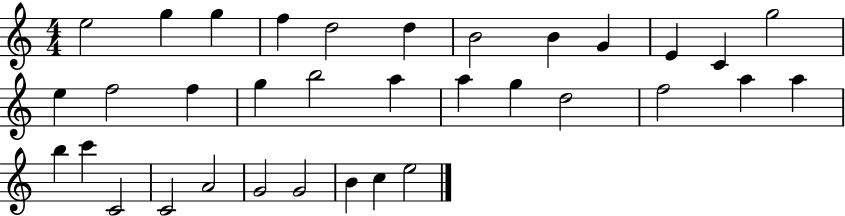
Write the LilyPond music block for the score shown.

{
  \clef treble
  \numericTimeSignature
  \time 4/4
  \key c \major
  e''2 g''4 g''4 | f''4 d''2 d''4 | b'2 b'4 g'4 | e'4 c'4 g''2 | \break e''4 f''2 f''4 | g''4 b''2 a''4 | a''4 g''4 d''2 | f''2 a''4 a''4 | \break b''4 c'''4 c'2 | c'2 a'2 | g'2 g'2 | b'4 c''4 e''2 | \break \bar "|."
}